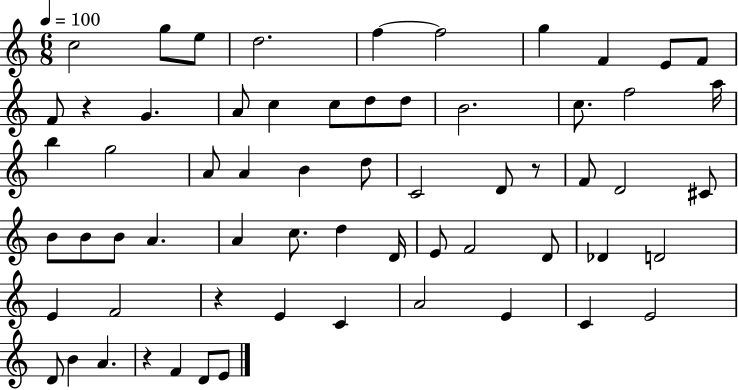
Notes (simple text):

C5/h G5/e E5/e D5/h. F5/q F5/h G5/q F4/q E4/e F4/e F4/e R/q G4/q. A4/e C5/q C5/e D5/e D5/e B4/h. C5/e. F5/h A5/s B5/q G5/h A4/e A4/q B4/q D5/e C4/h D4/e R/e F4/e D4/h C#4/e B4/e B4/e B4/e A4/q. A4/q C5/e. D5/q D4/s E4/e F4/h D4/e Db4/q D4/h E4/q F4/h R/q E4/q C4/q A4/h E4/q C4/q E4/h D4/e B4/q A4/q. R/q F4/q D4/e E4/e